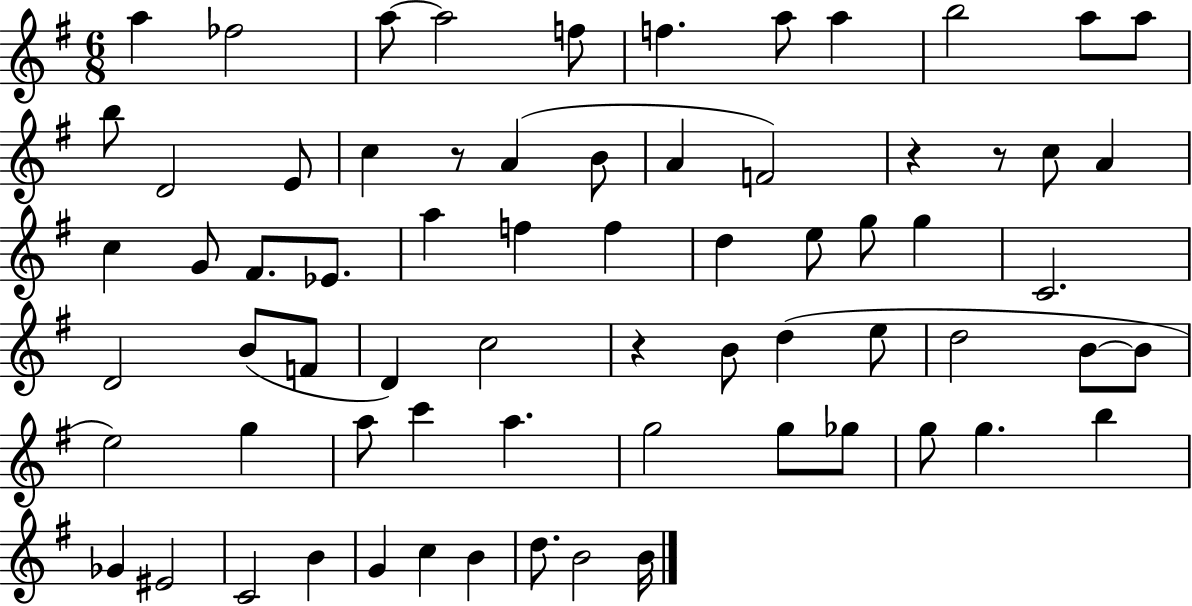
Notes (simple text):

A5/q Fb5/h A5/e A5/h F5/e F5/q. A5/e A5/q B5/h A5/e A5/e B5/e D4/h E4/e C5/q R/e A4/q B4/e A4/q F4/h R/q R/e C5/e A4/q C5/q G4/e F#4/e. Eb4/e. A5/q F5/q F5/q D5/q E5/e G5/e G5/q C4/h. D4/h B4/e F4/e D4/q C5/h R/q B4/e D5/q E5/e D5/h B4/e B4/e E5/h G5/q A5/e C6/q A5/q. G5/h G5/e Gb5/e G5/e G5/q. B5/q Gb4/q E#4/h C4/h B4/q G4/q C5/q B4/q D5/e. B4/h B4/s